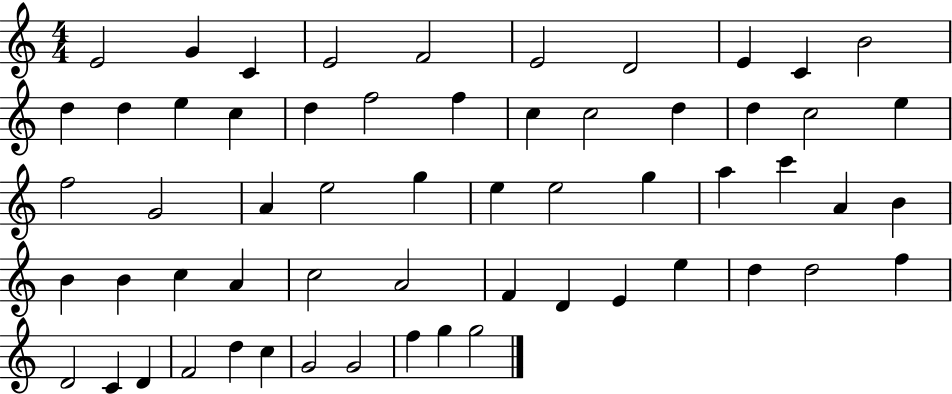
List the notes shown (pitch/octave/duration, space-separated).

E4/h G4/q C4/q E4/h F4/h E4/h D4/h E4/q C4/q B4/h D5/q D5/q E5/q C5/q D5/q F5/h F5/q C5/q C5/h D5/q D5/q C5/h E5/q F5/h G4/h A4/q E5/h G5/q E5/q E5/h G5/q A5/q C6/q A4/q B4/q B4/q B4/q C5/q A4/q C5/h A4/h F4/q D4/q E4/q E5/q D5/q D5/h F5/q D4/h C4/q D4/q F4/h D5/q C5/q G4/h G4/h F5/q G5/q G5/h